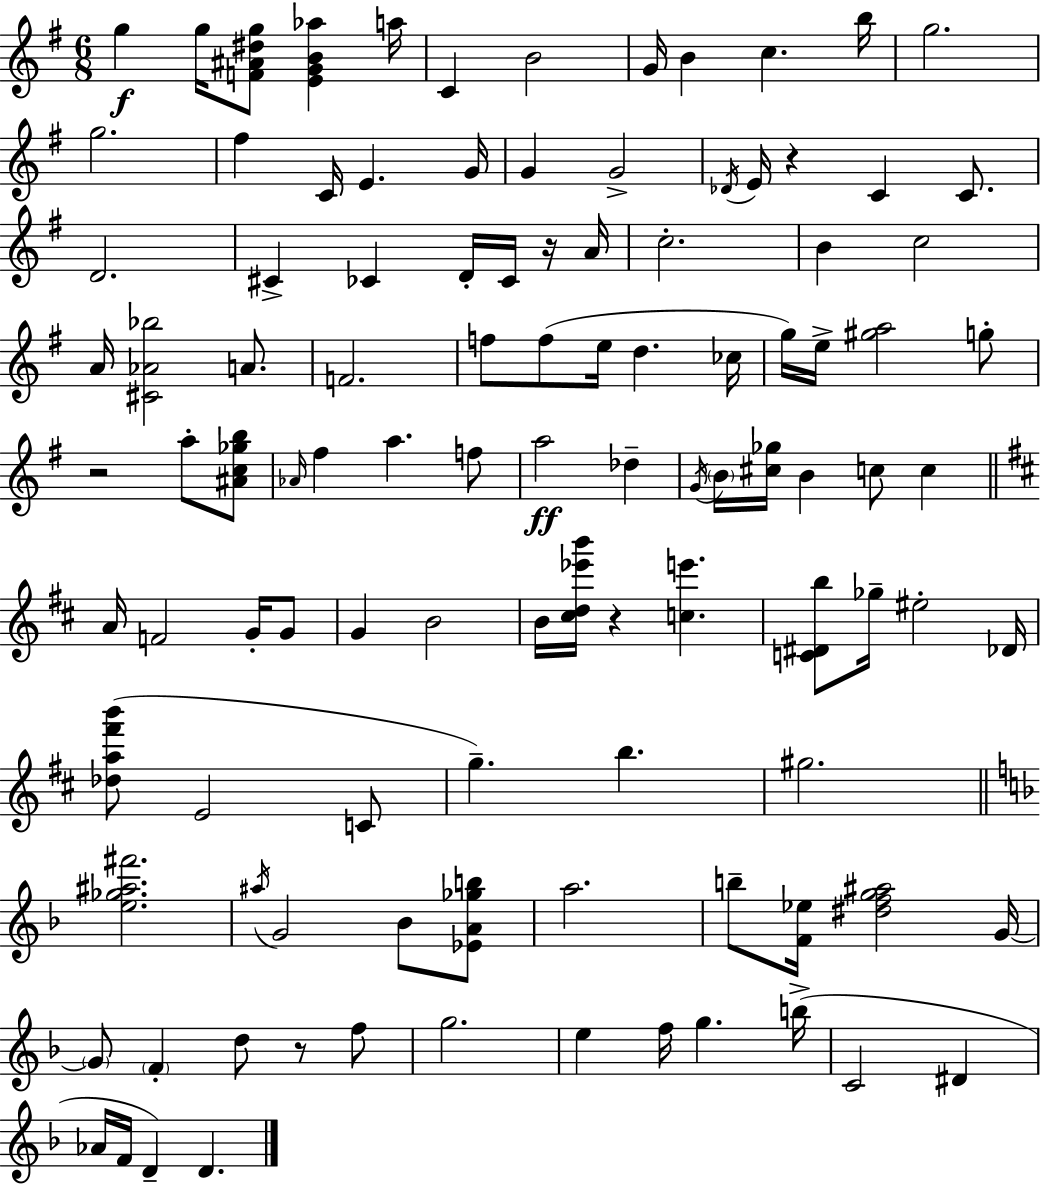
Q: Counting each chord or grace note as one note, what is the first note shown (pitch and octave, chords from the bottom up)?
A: G5